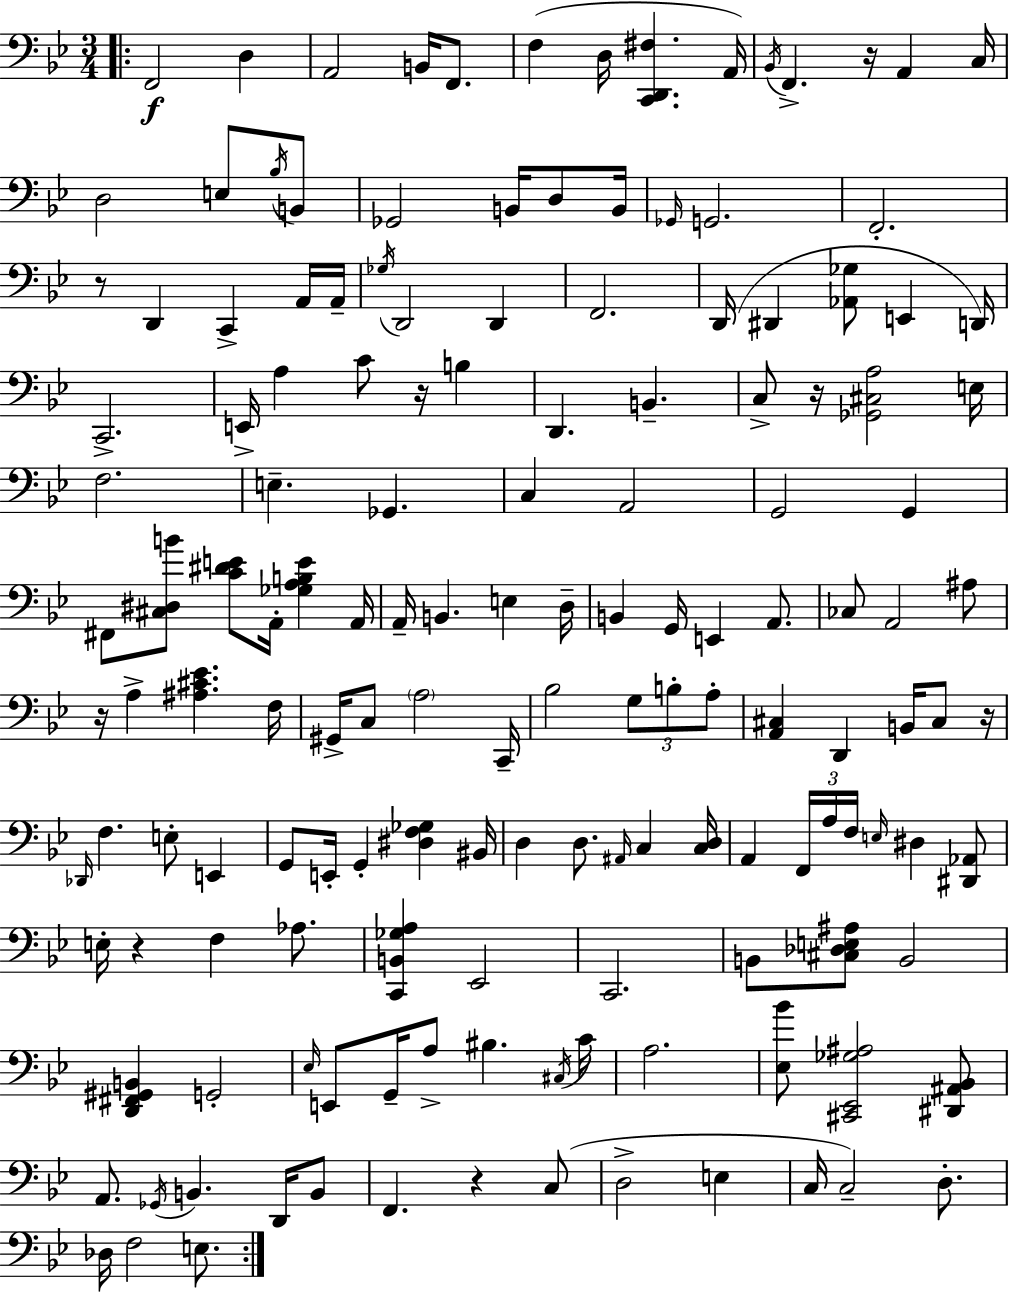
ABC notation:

X:1
T:
M:3/4
L:1/8
K:Bb clef=bass
|: !f!F,,4 D,2 | A,,4 =B,,/2 F,,3/2 | (F,2 D,/2 [C,,D,,^F,]3 A,,/2) | {/B,,/2} !accent!F,,3 z/2 A,,2 C,/2 |
D,4 =E, {/B,/2} =B,, | _G,,4 =B,,/2 D, =B,,/2 | {_G,,/2} =G,,6 | .F,,6 |
z D,,2 !accent!C,,2 A,,/2 !tenuto!A,,/2 | {/_G,/2} D,,4 D,,2 | F,,6 | (D,,/2 ^D,,2 [_A,,_G,] =E,,2 =D,,/2) |
!accent!C,,6 | !accent!=E,,/2 A,2 C z/2 =B,2 | D,,3 !tenuto!=B,,3 | !accent!C, z/2 [_G,,^C,A,]4 =E,/2 |
F,6 | !tenuto!=E,3 _G,,3 | C,2 A,,4 | G,,4 G,,2 |
^F,, [^C,^D,=B] [=C^D=E] .A,,/2 [_G,A,=B,=E]2 A,,/2 | !tenuto!A,,/2 =B,,3 =E,2 !tenuto!D,/2 | =B,,2 G,,/2 =E,,2 A,,3/2 | _C, A,,4 ^A, |
z/2 !accent!A,2 [^A,^CE]3 F,/2 | !accent!^G,,/2 C, A,4 !tenuto!C,,/2 | B,4 (3G, .=B, .A, | [A,,^C,]2 D,,2 =B,,/2 ^C, z/2 |
{_D,,/2} F,3 .=E, =E,,2 | G,, .=E,,/2 .G,,2 [^D,F,_G,]2 ^B,,/2 | D,2 D,3/2 {^A,,/2} C,2 [C,D,]/2 | A,,2 (3F,,/2 A,/2 F,/2 {=E,/2} ^D,2 [^D,,_A,,] |
.=E,/2 z2 F,2 _A,3/2 | [C,,=B,,_G,A,]2 E,,4 | C,,6 | =B,, [^C,_D,=E,^A,] =B,,4 |
[D,,^F,,^G,,=B,,]2 .=G,,4 | {E,/2} =E,, !tenuto!G,,/2 !accent!A, ^B,3 {/^C,/2} =C/2 | A,6 | [E,B] [^C,,E,,_G,^A,]4 [^D,,^A,,B,,] |
A,,3/2 {/_G,,/2} =B,,3 D,,/2 =B,, | F,,3 z2 (C, | !accent!D,4 =E,2 | C,/2 !tenuto!C,4) .D,3/2 |
_D,/2 F,4 =E,3/2 :|